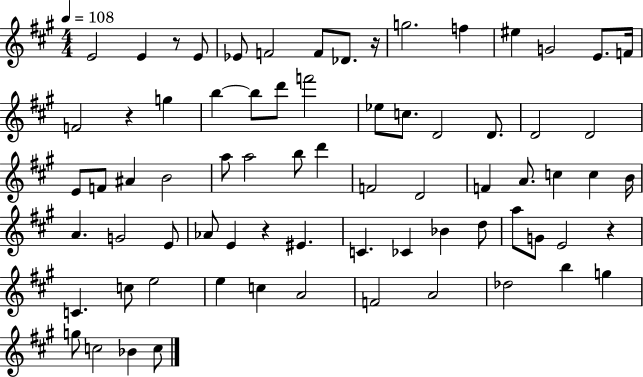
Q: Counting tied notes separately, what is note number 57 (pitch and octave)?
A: E5